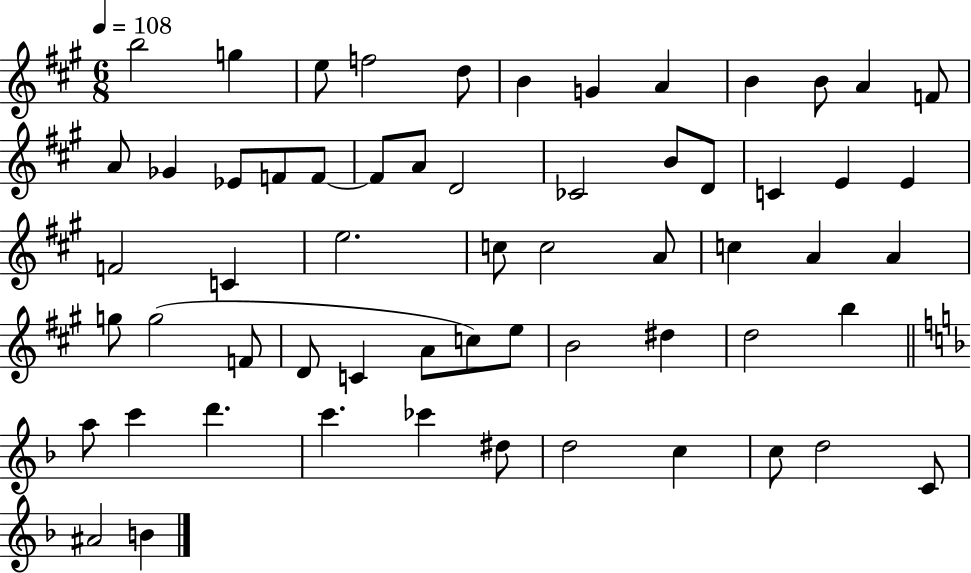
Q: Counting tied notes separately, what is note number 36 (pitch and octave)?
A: G5